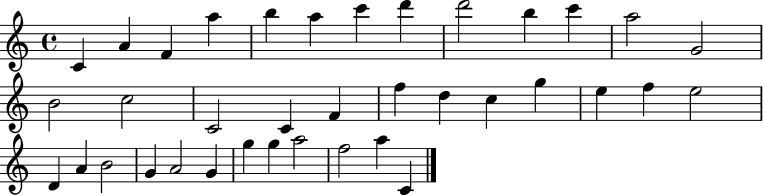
X:1
T:
M:C
L:1/8
K:C
C2 A2 F2 a2 | b2 a2 c'2 d'2 | d'4 b2 c'2 | a4 G4 |
B4 c4 | C4 C2 F2 | f2 d2 c2 g2 | e2 f2 e4 |
D2 A2 B4 | G2 A4 G2 | g2 g2 a4 | f4 a2 C2 |]